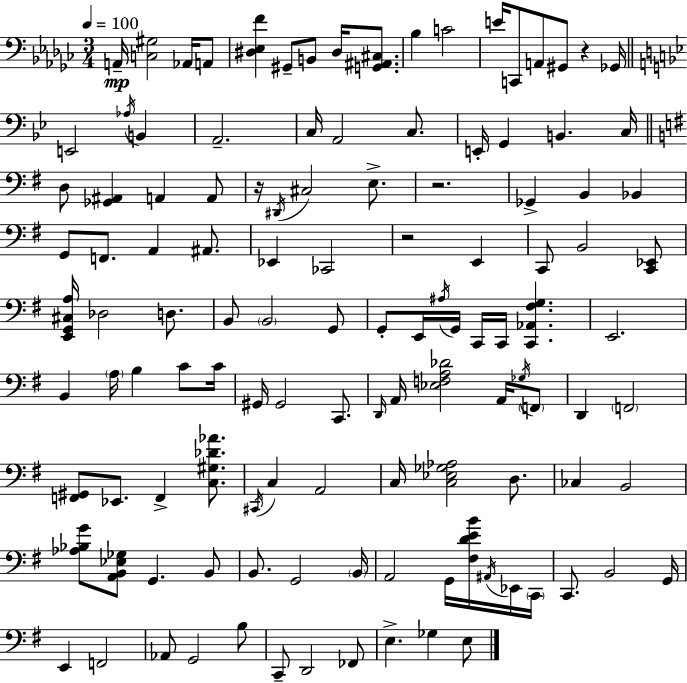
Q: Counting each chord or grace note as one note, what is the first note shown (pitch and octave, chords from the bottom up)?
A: A2